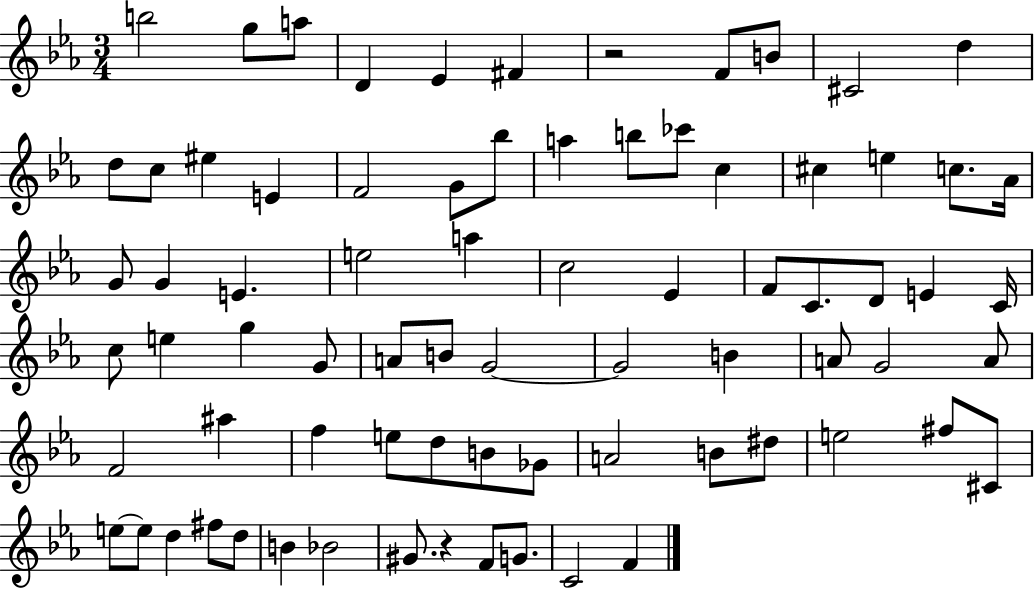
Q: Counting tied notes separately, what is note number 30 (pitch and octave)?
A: A5